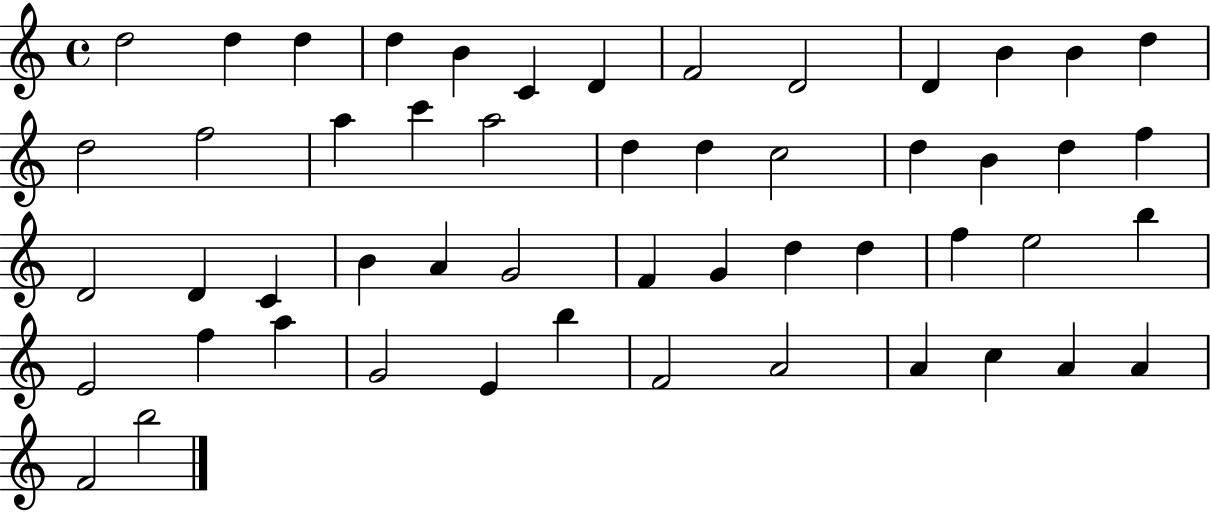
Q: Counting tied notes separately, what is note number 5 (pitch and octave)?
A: B4